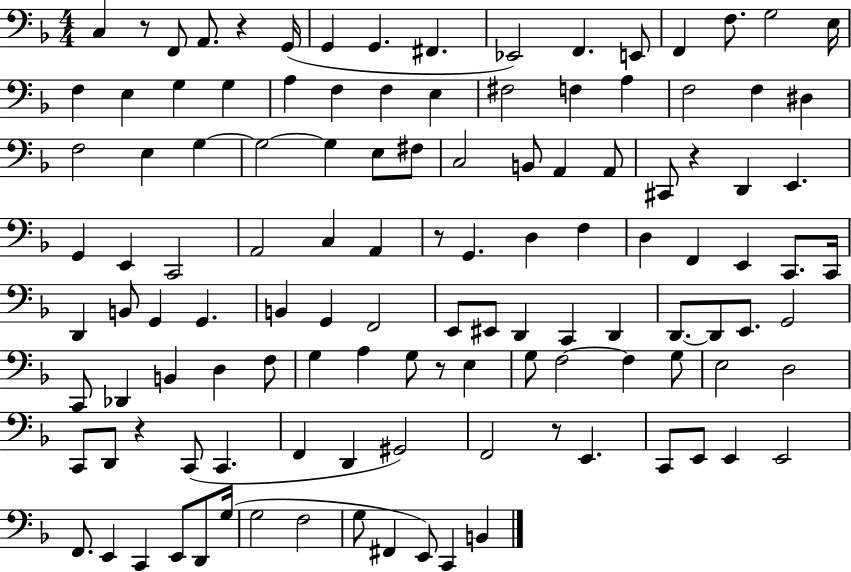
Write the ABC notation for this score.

X:1
T:
M:4/4
L:1/8
K:F clef=bass
C,2 z F,, A,,3/2 z2 (G,,/2 | G,,2 G,,3 ^F,,3 | _E,,4) F,,3 =E,, | F,,2 F,3/2 G,4 E,/2 |
F,2 E,2 G,2 G,2 | A,2 F,2 F,2 E,2 | ^F,4 =F,2 A,2 | F,4 F,2 ^D,2 |
F,4 E,2 G,2- | G,4- G,2 E, ^F, | C,4 =B,, A,,2 A,, | ^C,, z2 D,,2 E,,3 |
G,,2 E,,2 C,,4 | A,,4 C,2 A,,2 | z G,,3 D,2 F,2 | D,2 F,,2 E,,2 C,,3/2 C,,/2 |
D,,2 =B,, G,,2 G,,3 | =B,,2 G,,2 F,,4 | E,, ^E,, D,,2 C,,2 D,,2 | D,,3/2- D,, E,,3/2 G,,4 |
C,, _D,,2 =B,,2 =D,2 F, | G,2 A,2 G, z E,2 | G, F,4- F,2 G, | E,4 D,4 |
C,, D,, z2 (C,, C,,3 | F,,2 D,,2 ^G,,4) | F,,4 z E,,3 | C,, E,, E,,2 E,,4 |
F,,3/2 E,,2 C,,2 E,, D,, (G,/2 | G,4 F,4 | G, ^F,,2 E,,) C,,2 =B,,2 |]